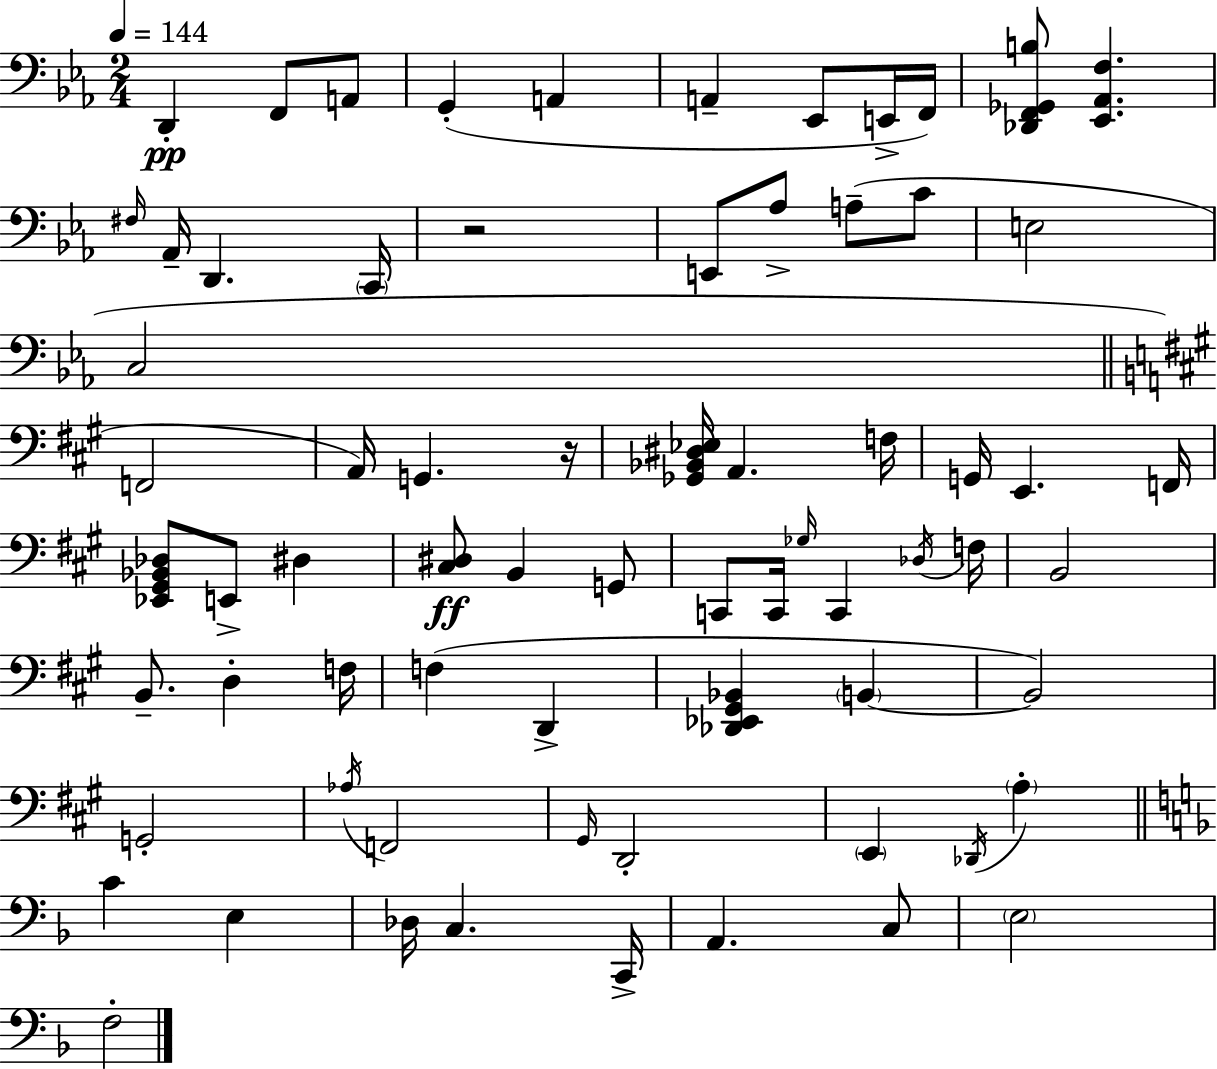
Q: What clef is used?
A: bass